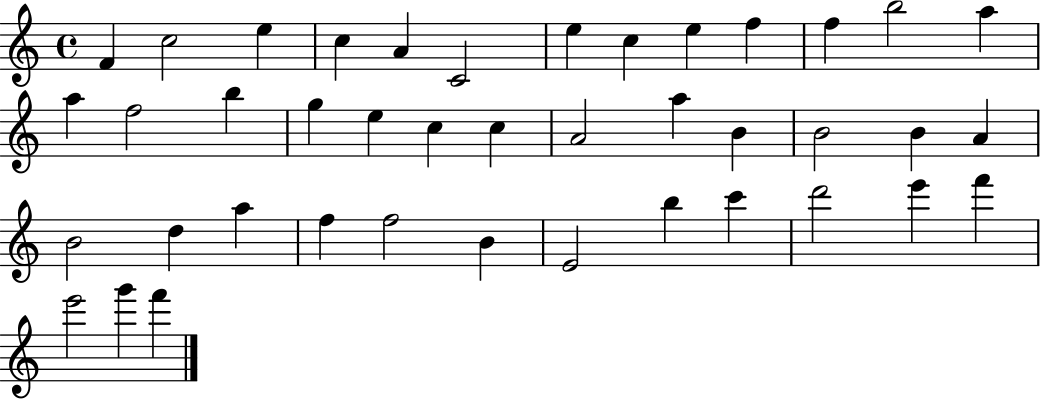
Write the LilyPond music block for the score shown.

{
  \clef treble
  \time 4/4
  \defaultTimeSignature
  \key c \major
  f'4 c''2 e''4 | c''4 a'4 c'2 | e''4 c''4 e''4 f''4 | f''4 b''2 a''4 | \break a''4 f''2 b''4 | g''4 e''4 c''4 c''4 | a'2 a''4 b'4 | b'2 b'4 a'4 | \break b'2 d''4 a''4 | f''4 f''2 b'4 | e'2 b''4 c'''4 | d'''2 e'''4 f'''4 | \break e'''2 g'''4 f'''4 | \bar "|."
}